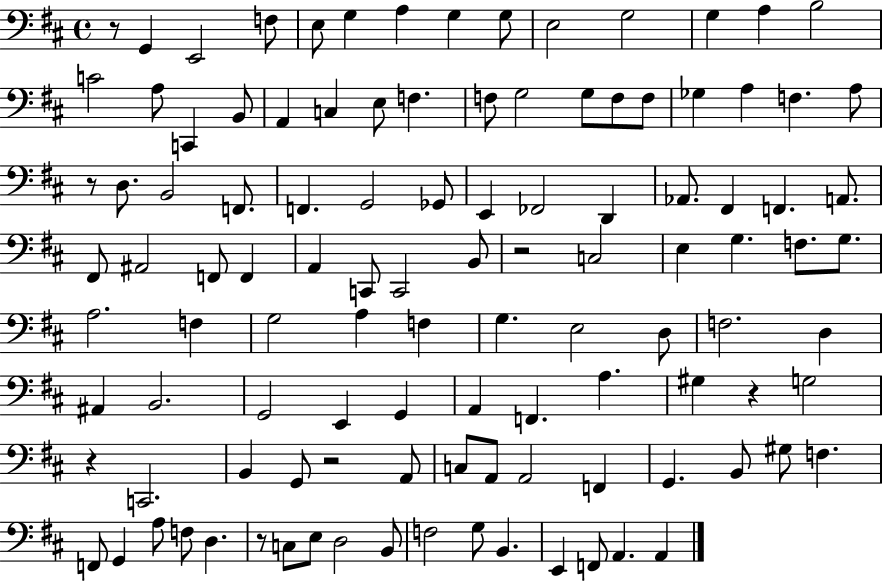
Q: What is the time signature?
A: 4/4